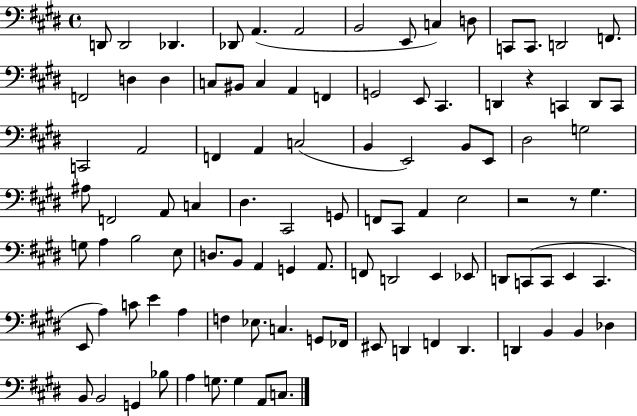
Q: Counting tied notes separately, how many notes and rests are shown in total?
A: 100